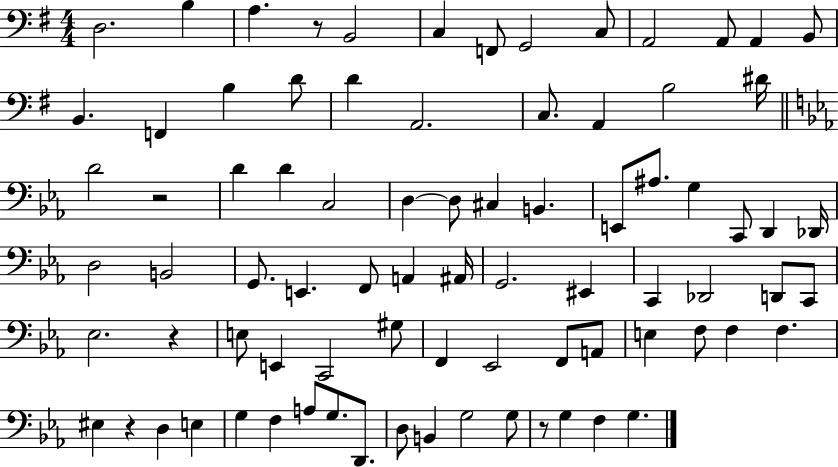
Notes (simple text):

D3/h. B3/q A3/q. R/e B2/h C3/q F2/e G2/h C3/e A2/h A2/e A2/q B2/e B2/q. F2/q B3/q D4/e D4/q A2/h. C3/e. A2/q B3/h D#4/s D4/h R/h D4/q D4/q C3/h D3/q D3/e C#3/q B2/q. E2/e A#3/e. G3/q C2/e D2/q Db2/s D3/h B2/h G2/e. E2/q. F2/e A2/q A#2/s G2/h. E#2/q C2/q Db2/h D2/e C2/e Eb3/h. R/q E3/e E2/q C2/h G#3/e F2/q Eb2/h F2/e A2/e E3/q F3/e F3/q F3/q. E#3/q R/q D3/q E3/q G3/q F3/q A3/e G3/e. D2/e. D3/e B2/q G3/h G3/e R/e G3/q F3/q G3/q.